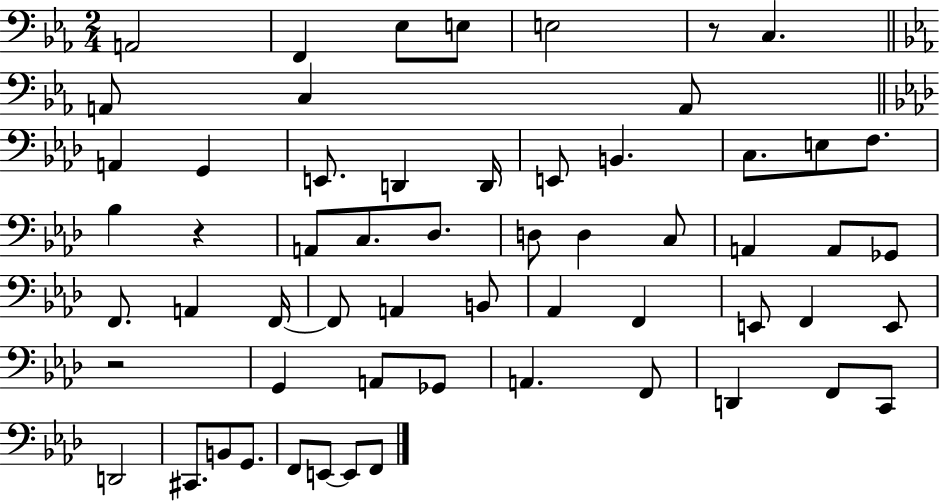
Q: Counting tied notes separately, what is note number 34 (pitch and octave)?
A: A2